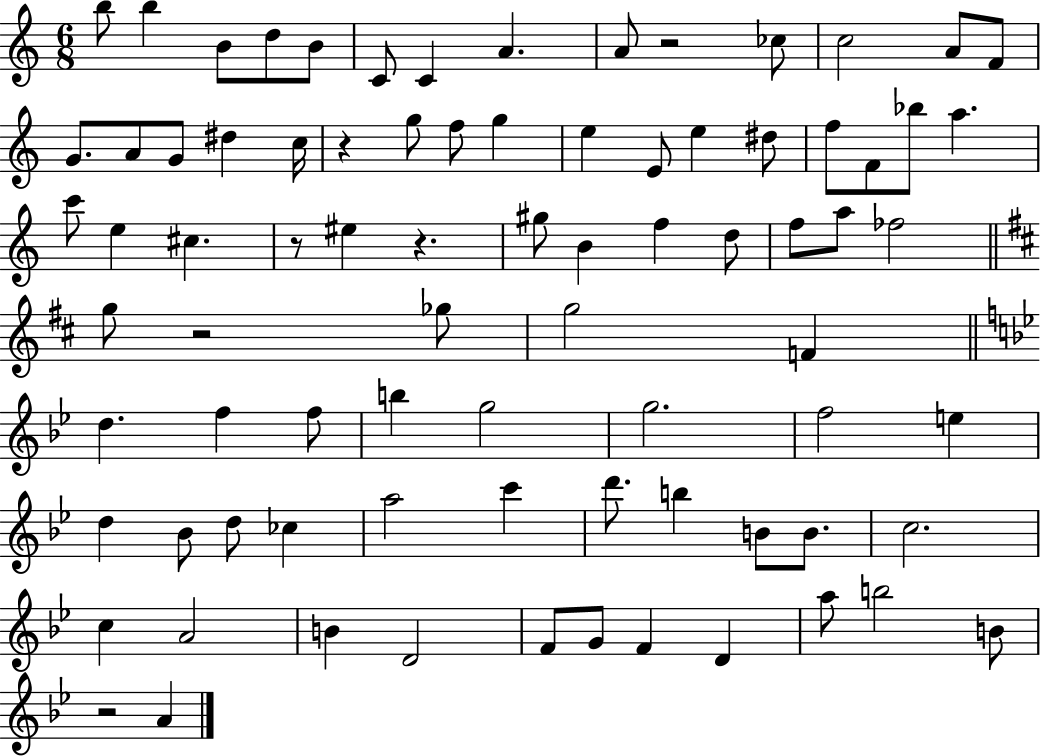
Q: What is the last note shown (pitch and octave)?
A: A4